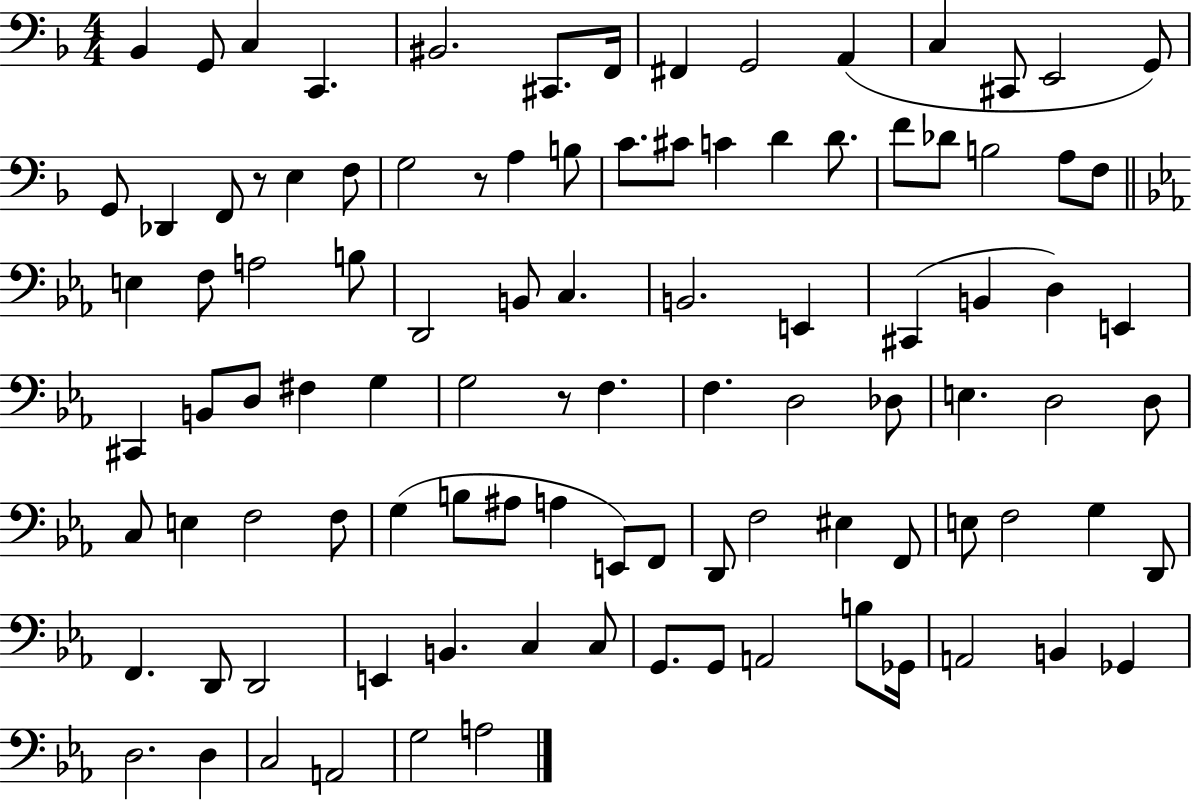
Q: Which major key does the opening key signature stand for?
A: F major